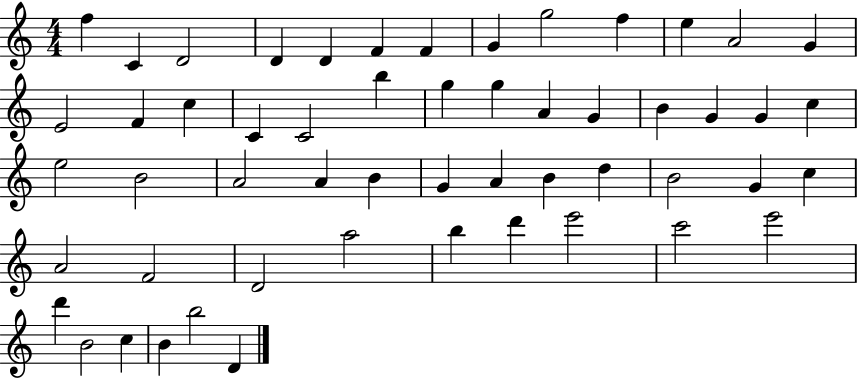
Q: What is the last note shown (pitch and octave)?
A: D4